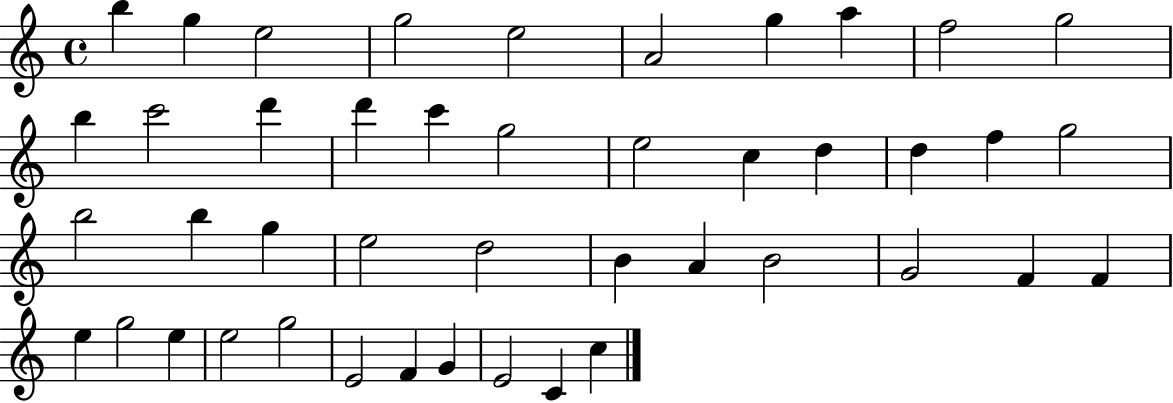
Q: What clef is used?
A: treble